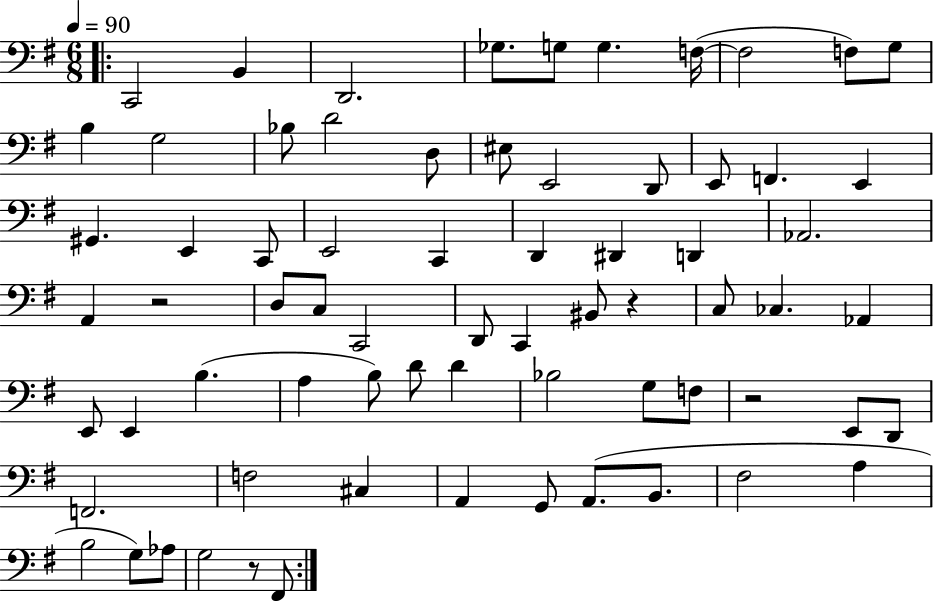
X:1
T:
M:6/8
L:1/8
Q:1/4=90
K:G clef=bass
|: C,,4 B,,2 | D,,6 | _G,3/2 =G, =G,3 (=F,/2- | =F,4 =F,) G, |
B,2 G,4 | _B, D4 D, | ^E, =E,,4 D,, | E,, =F,,3 E,,2 |
^G,,3 E,,2 C,, | E,,4 C,,2 | D,,2 ^D,,2 =D,,2 | _A,,6 |
A,,2 z4 | D, C, C,,4 | D,, C,,2 ^B,, z2 | C, _C,3 _A,,2 |
E,, E,,2 (B,3 | A,2 B,) D D2 | _B,4 G, =F, | z4 E,, D,, |
=F,,6 | =F,4 ^C,2 | A,,2 G,, (A,,3/2 B,,3/2 | F,4 A,2 |
B,4 G,) _A, | G,4 z F,, :|